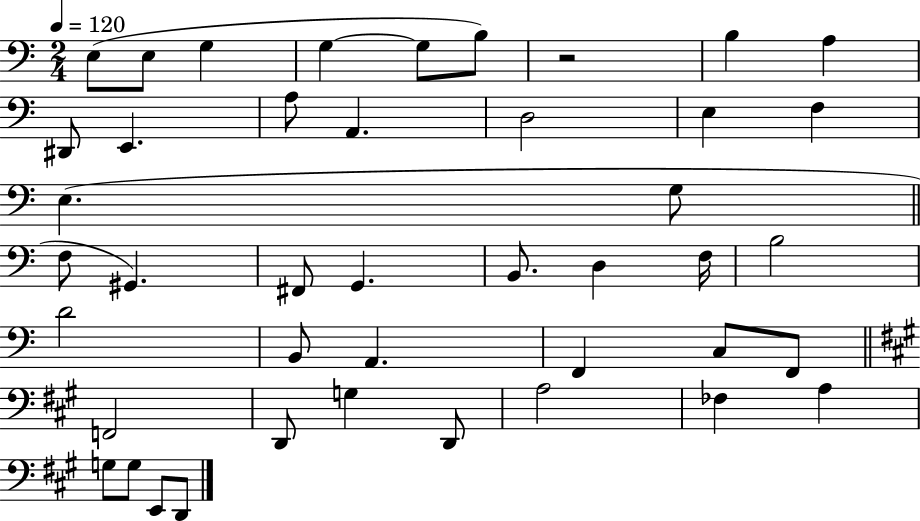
E3/e E3/e G3/q G3/q G3/e B3/e R/h B3/q A3/q D#2/e E2/q. A3/e A2/q. D3/h E3/q F3/q E3/q. G3/e F3/e G#2/q. F#2/e G2/q. B2/e. D3/q F3/s B3/h D4/h B2/e A2/q. F2/q C3/e F2/e F2/h D2/e G3/q D2/e A3/h Fb3/q A3/q G3/e G3/e E2/e D2/e